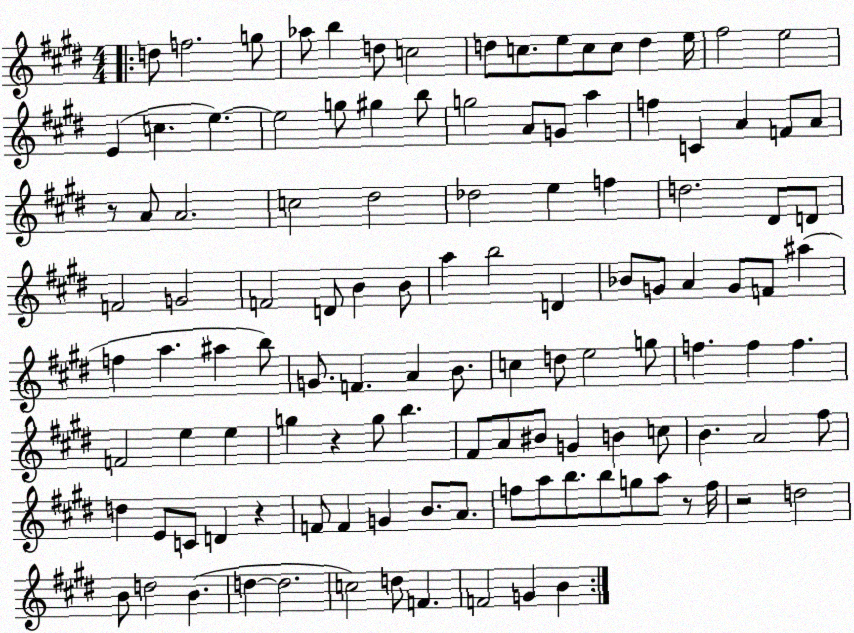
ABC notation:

X:1
T:
M:4/4
L:1/8
K:E
|: =d =f6 =g | _a b2 =d =c4 | =d =c3/2 e =c =c =d2 e/2 | f4 e4 |
(E2 =c3 e3-) | e4 =g ^g2 b | =g4 A =G a2 | =f2 =C2 A2 =F A |
z A A6 | =c4 d4 | _d4 e2 =f2 | =d6 ^D =D |
=F4 =G4 | =F4 =D B2 B | a2 b4 =D2 | _B =G A2 =G =F (^a2 |
=f2 a3 ^a2 b) | =G3/2 =F3 A2 B3/2 | =c2 =d e4 =g | =f3 =f2 =f3 |
=F4 e2 e2 | =g2 z2 =g b3 | F A ^B =G2 =B2 =c | B3 A4 f |
=d2 E =C =D2 z2 | =F =F2 =G2 B3/2 A3/2 | =f a b3/2 b =g a z =f/2 | z4 =d4 |
B =d4 (B3 | =d2- =d6 | =c4) =d =F3 | =F4 =G2 B2 :|